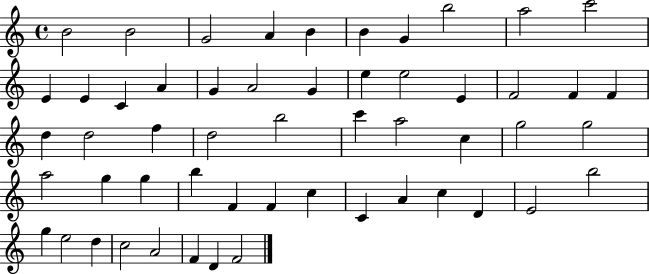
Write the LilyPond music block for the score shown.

{
  \clef treble
  \time 4/4
  \defaultTimeSignature
  \key c \major
  b'2 b'2 | g'2 a'4 b'4 | b'4 g'4 b''2 | a''2 c'''2 | \break e'4 e'4 c'4 a'4 | g'4 a'2 g'4 | e''4 e''2 e'4 | f'2 f'4 f'4 | \break d''4 d''2 f''4 | d''2 b''2 | c'''4 a''2 c''4 | g''2 g''2 | \break a''2 g''4 g''4 | b''4 f'4 f'4 c''4 | c'4 a'4 c''4 d'4 | e'2 b''2 | \break g''4 e''2 d''4 | c''2 a'2 | f'4 d'4 f'2 | \bar "|."
}